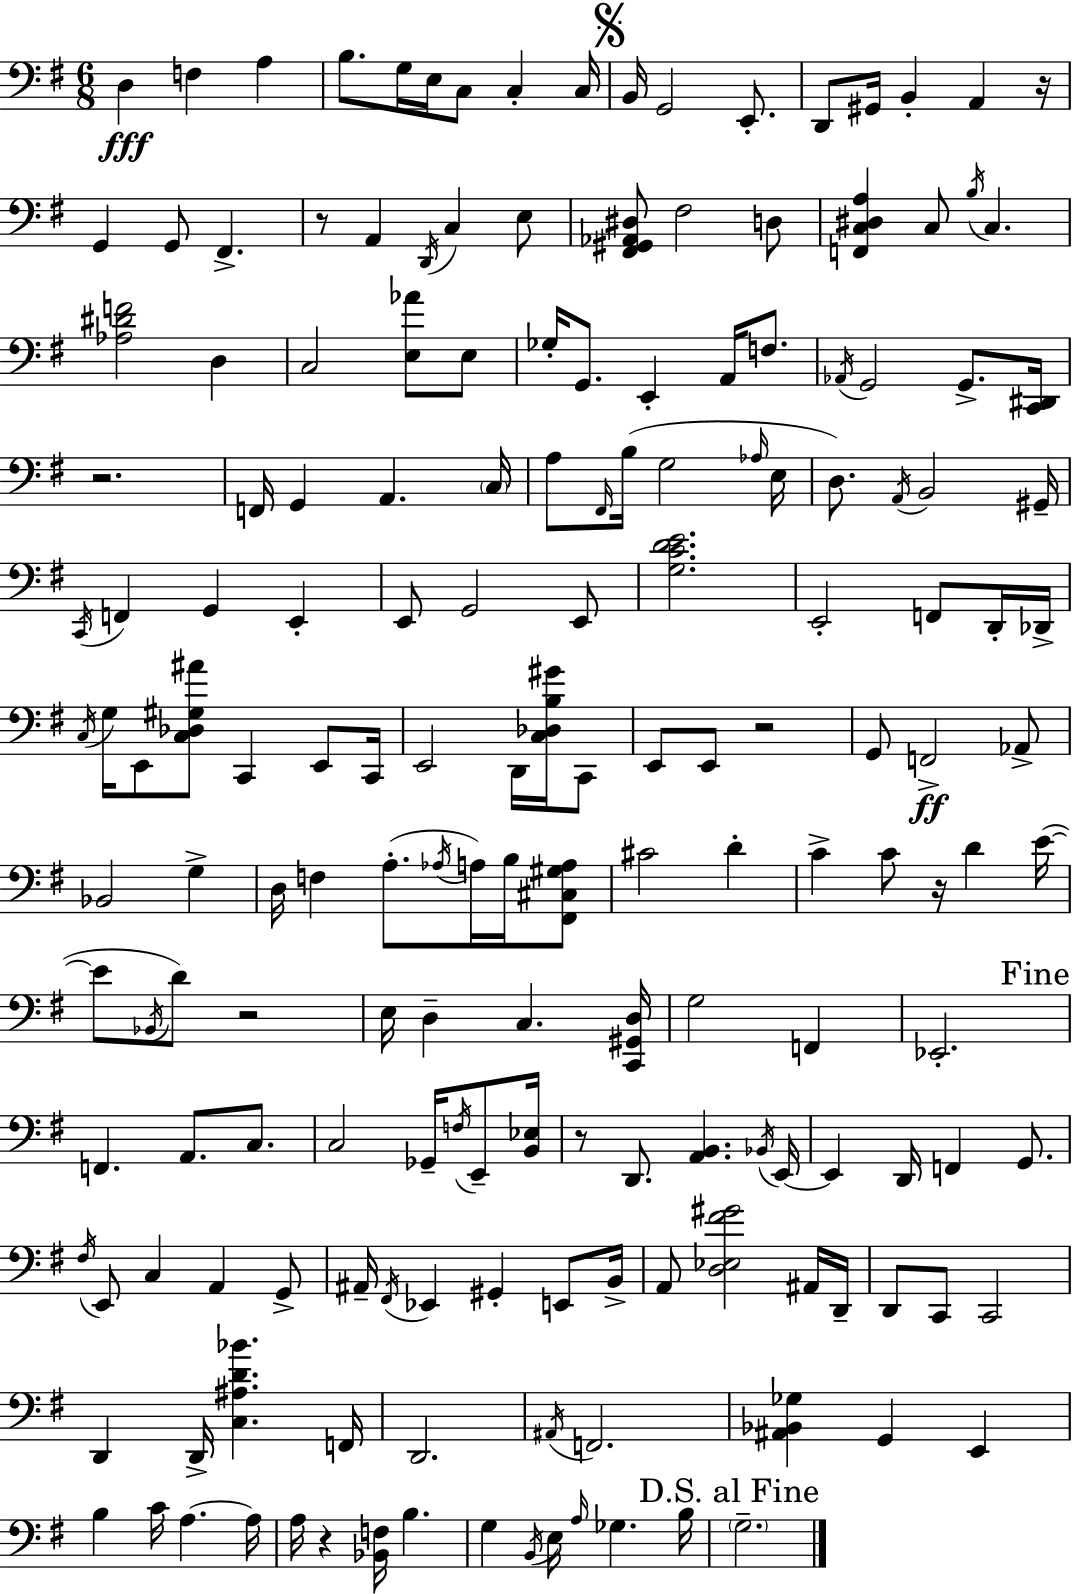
X:1
T:
M:6/8
L:1/8
K:G clef=bass
!fff!D,2 =F,2 A,2 | B,3/2 G,/2 E,/2 C, .C,2 C,/2 !segno!| B,,/2 G,,4 .E,,3/2 | D,, ^G,,/2 .B,,2 A,,2 z/2 |
G,,2 G,, !accent!F,,3 | z A,,2 {/D,,/2} C,2 E, | [F,,^G,,_A,,^D,] F,4 =D, | [=F,,C,^D,A,]2 C, {/B,/2} C,3 |
[_A,^D=F]4 =D,2 | C,4 [E,_A] E, | ._G,/2 =G,,3/2 .E,,2 A,,/2 =F,3/2 | {/_A,,/2} G,,4 !accent!G,,3/2 [C,,^D,,]/2 |
z6 | =F,,/2 G,,2 A,,3 C,/2 | A, {F,,/2} (B,/2 G,4 {_A,/2} E,/2 | D,3/2) {/A,,/2} B,,4 !tenuto!^G,,/2 |
{/C,,/2} =F,,2 G,,2 .E,,2 | E,, G,,4 E,, | [G,CDE]6 | .E,,4 =F,, .D,,/2 !accent!_D,,/2 |
{/C,/2} G,/2 E,, [C,_D,^G,^A] C,,2 E,, C,,/2 | E,,4 D,,/2 [C,_D,B,^G]/2 C,, | E,, E,, z4 | G,, !ff!!accent!=F,,4 !accent!_A,, |
_B,,4 !accent!G,2 | D,/2 =F,2 (.A,3/2 {/_A,/2} =A,/2) B,/2 [^F,,^C,^G,=A,] | ^C4 .D2 | !accent!C2 C z/2 D2 (E/2- |
E {/_B,,/2} D) z4 | E,/2 !tenuto!D,2 C,3 [C,,^G,,D,]/2 | G,4 =F,,2 | ._E,,6 "^Fine"|
=F,,3 A,,3/2 C,3/2 | C,4 !tenuto!_G,,/2 {/=F,/2} !tenuto!E,, [B,,_E,]/2 | z D,,3/2 [A,,B,,]3 {/_B,,/2} E,,/2- | E,,2 D,,/2 =F,,2 G,,3/2 |
{/F,/2} E,, C,2 A,,2 !accent!G,, | !tenuto!^A,,/2 {/F,,/2} _E,,2 .^G,,2 =E,, !accent!B,,/2 | A,, [D,_E,F^G]4 ^A,,/2 !tenuto!D,,/2 | D,, C,, C,,4 |
D,,2 !accent!D,,/2 [C,^A,D_B]3 =F,,/2 | D,,6 | {/^A,,/2} =F,,6 | [^A,,_B,,_G,]2 =G,,2 E,,2 |
B,2 C/2 A,3- A,/2 | A,/2 z2 [_B,,=F,]/2 =B,3 | G,2 {/B,,/2} E,/2 {A,/2} _G,3 B,/2 | !tenuto!G,6 "^D.S. al Fine"|]